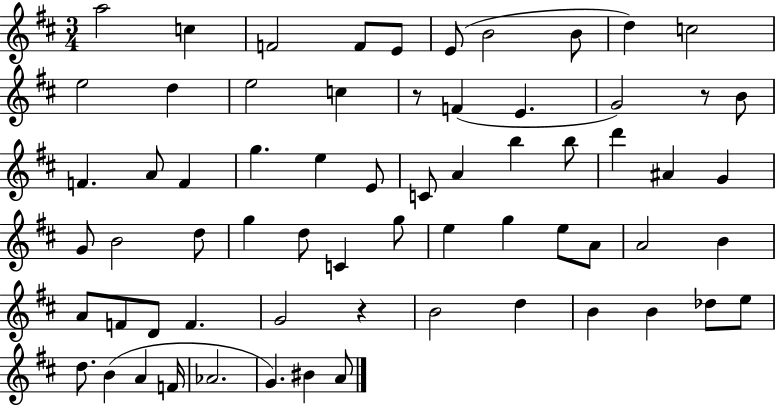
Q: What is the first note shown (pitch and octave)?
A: A5